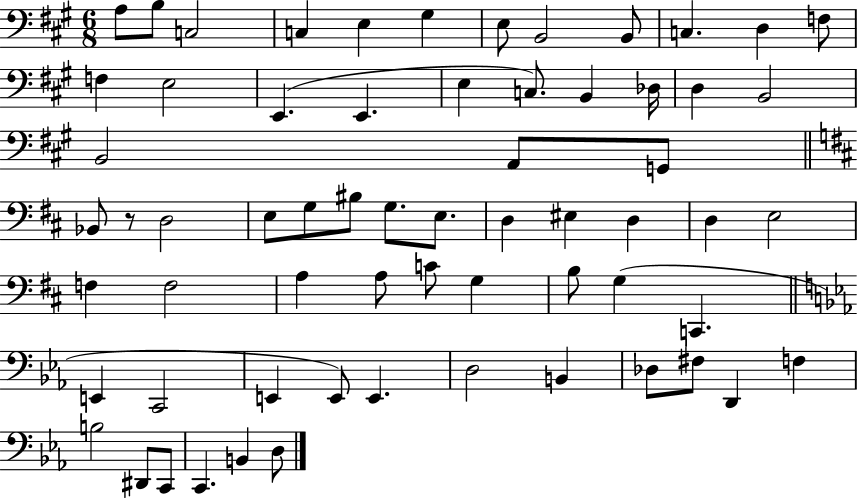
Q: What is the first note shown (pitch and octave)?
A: A3